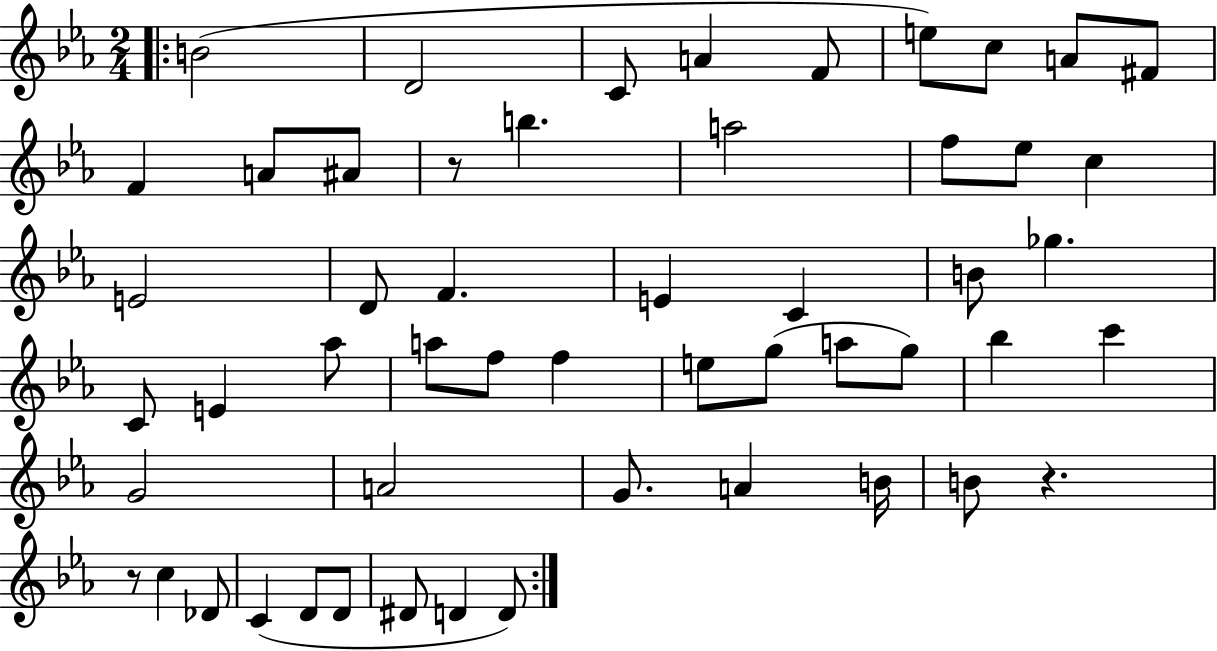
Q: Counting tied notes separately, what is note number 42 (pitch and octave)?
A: B4